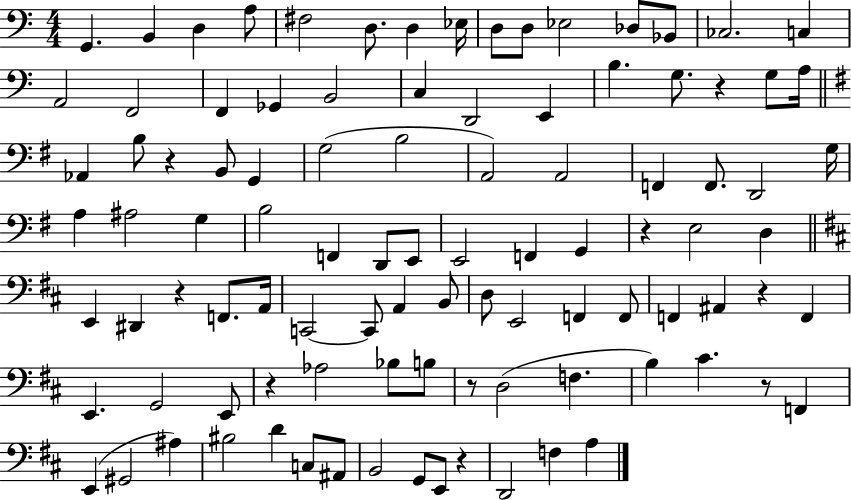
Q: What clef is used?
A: bass